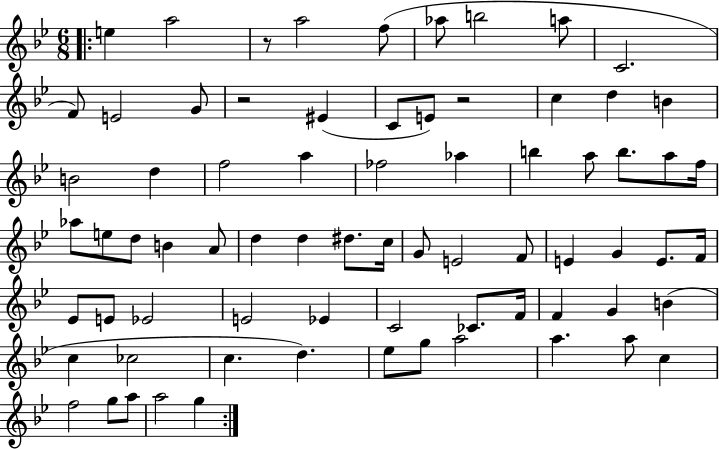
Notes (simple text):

E5/q A5/h R/e A5/h F5/e Ab5/e B5/h A5/e C4/h. F4/e E4/h G4/e R/h E#4/q C4/e E4/e R/h C5/q D5/q B4/q B4/h D5/q F5/h A5/q Fb5/h Ab5/q B5/q A5/e B5/e. A5/e F5/s Ab5/e E5/e D5/e B4/q A4/e D5/q D5/q D#5/e. C5/s G4/e E4/h F4/e E4/q G4/q E4/e. F4/s Eb4/e E4/e Eb4/h E4/h Eb4/q C4/h Cb4/e. F4/s F4/q G4/q B4/q C5/q Cb5/h C5/q. D5/q. Eb5/e G5/e A5/h A5/q. A5/e C5/q F5/h G5/e A5/e A5/h G5/q